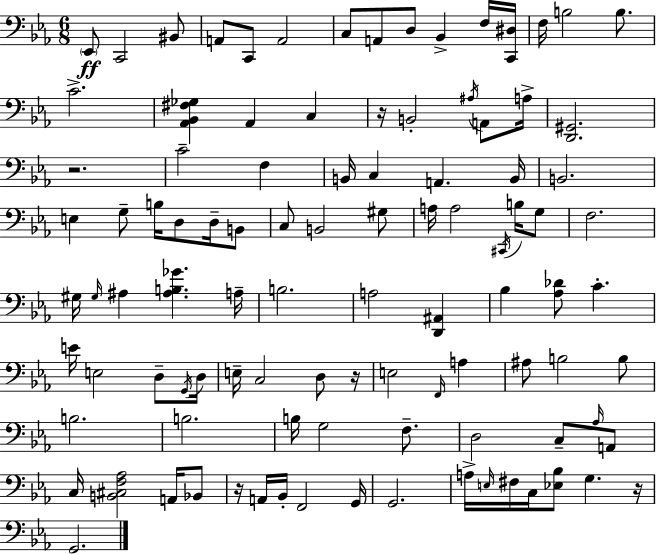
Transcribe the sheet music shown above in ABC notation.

X:1
T:
M:6/8
L:1/8
K:Cm clef=bass
!ff!E,, C,,4 ^B,, | =A,, C,, =A,,4 | C, =A,, D, !accent!B,,2 F,/2 [C,,^D,]/2 | F,/2 =B,4 =B,3/2 |
!accent!C6 | [A,,B,,^F,_G,]2 A,,2 C,2 | z/2 .=B,,4 {/^A,/2} =A,, !accent!=A,/2 | [D,,^G,,]6 |
z6 | !tenuto!C4 F,2 | =B,,/2 C,2 =A,,3 =B,,/2 | =B,,6 |
=E,2 !tenuto!G, =B,/2 D, !tenuto!D,/2 =B,, | C, =B,,4 ^G, | =A,/2 =A,4 {/^C,,/2} =B,/2 G, | F,6 |
^G,/2 {^G,/2} ^A,2 [^A,=B,_G]3 !tenuto!=A,/2 | =B,6 | =A,4 [D,,^A,,]2 | B,2 [A,_D] .C3 |
=E/2 =E,4 !tenuto!D, {/G,,/2} D,/2 | !tenuto!=E,/2 C,4 D, z/2 | =E,4 {F,,/2} =A,2 | ^A, =B,4 =B, |
=B,6 | =B,6 | =B,/2 G,4 !tenuto!F,3/2 | D,4 !tenuto!C, {A,/2} =A,, |
C,/2 [=B,,^C,F,A,]4 =A,,/2 _B,, | z/2 =A,,/2 .B,,/2 F,,4 G,,/2 | G,,6 | !accent!=A,/2 {=E,/2} ^F,/2 C,/2 [_E,B,] G,3 z/2 |
G,,6 |]